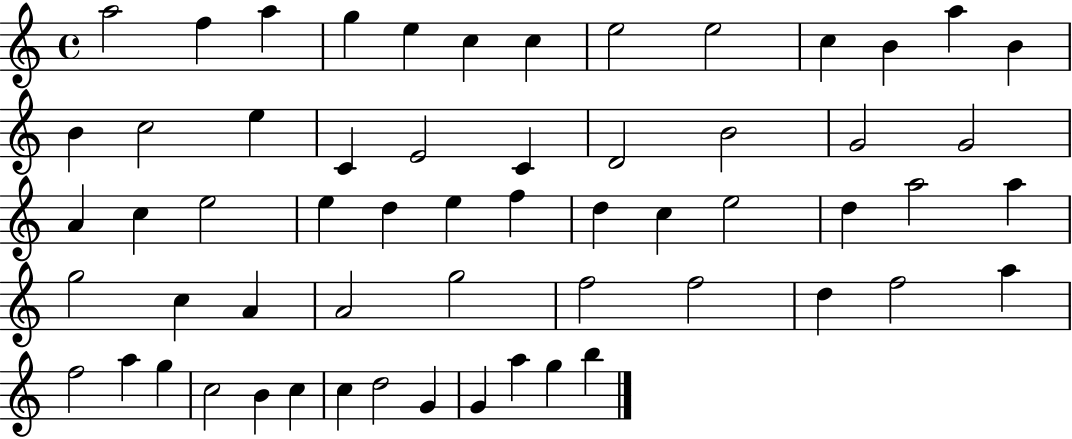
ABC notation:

X:1
T:
M:C
L:1/8
K:C
a4 f2 a2 | g2 e2 c2 c2 | e4 e4 | c2 B2 a2 B2 |
B2 c4 e2 | C2 E4 C2 | D4 B4 | G4 G4 |
A2 c2 e4 | e2 d2 e2 f2 | d2 c2 e4 | d2 a4 a2 |
g4 c2 A2 | A4 g4 | f4 f4 | d2 f4 a2 |
f4 a2 g2 | c4 B2 c2 | c2 d4 G2 | G2 a2 g2 b2 |]